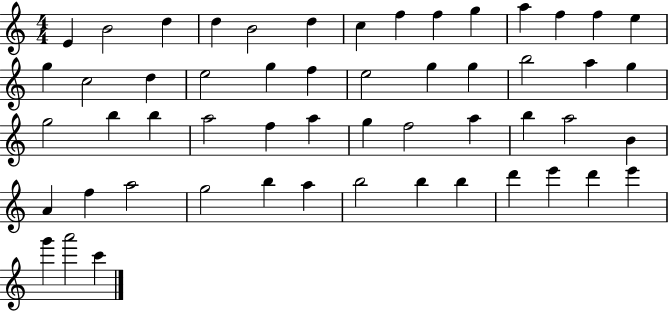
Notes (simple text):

E4/q B4/h D5/q D5/q B4/h D5/q C5/q F5/q F5/q G5/q A5/q F5/q F5/q E5/q G5/q C5/h D5/q E5/h G5/q F5/q E5/h G5/q G5/q B5/h A5/q G5/q G5/h B5/q B5/q A5/h F5/q A5/q G5/q F5/h A5/q B5/q A5/h B4/q A4/q F5/q A5/h G5/h B5/q A5/q B5/h B5/q B5/q D6/q E6/q D6/q E6/q G6/q A6/h C6/q